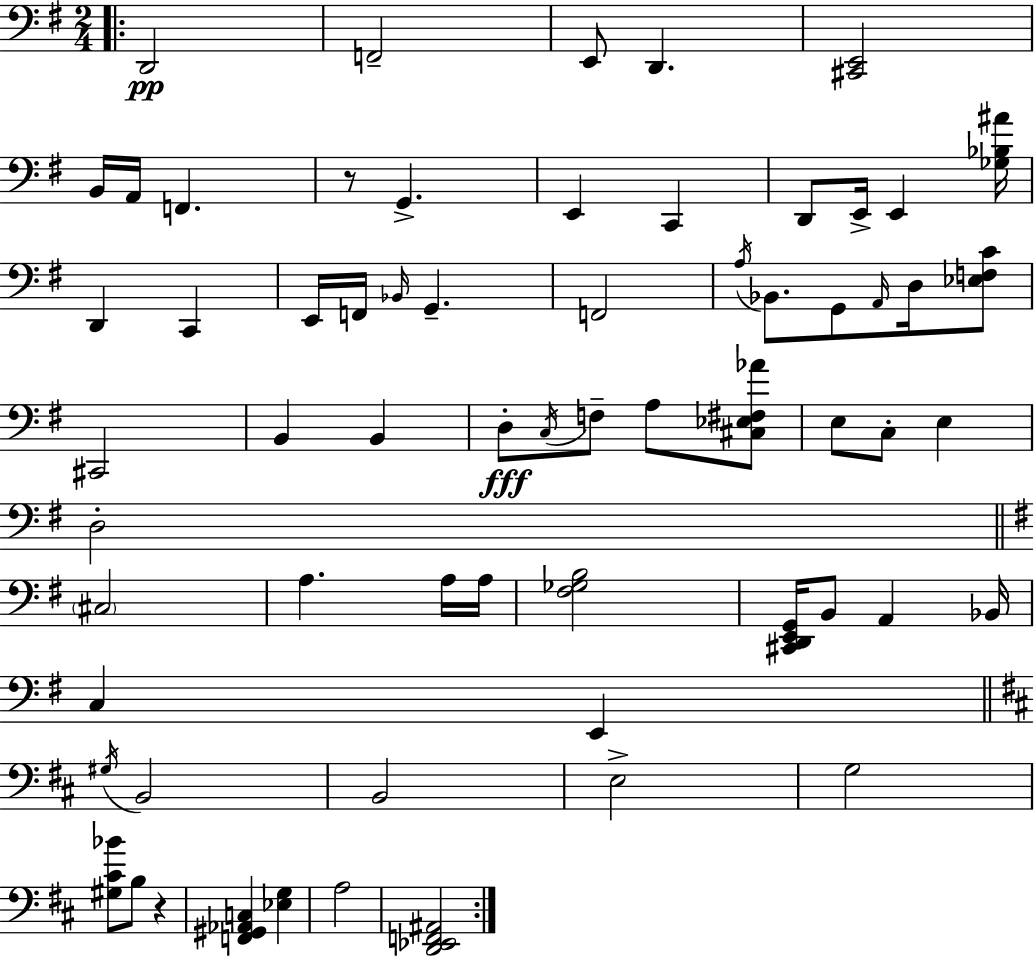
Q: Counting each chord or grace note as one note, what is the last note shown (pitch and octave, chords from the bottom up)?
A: [D2,Eb2,F2,A#2]